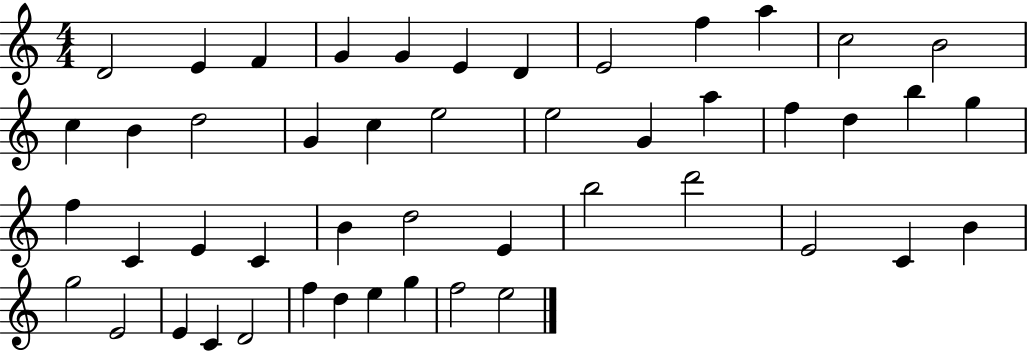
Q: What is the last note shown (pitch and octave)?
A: E5